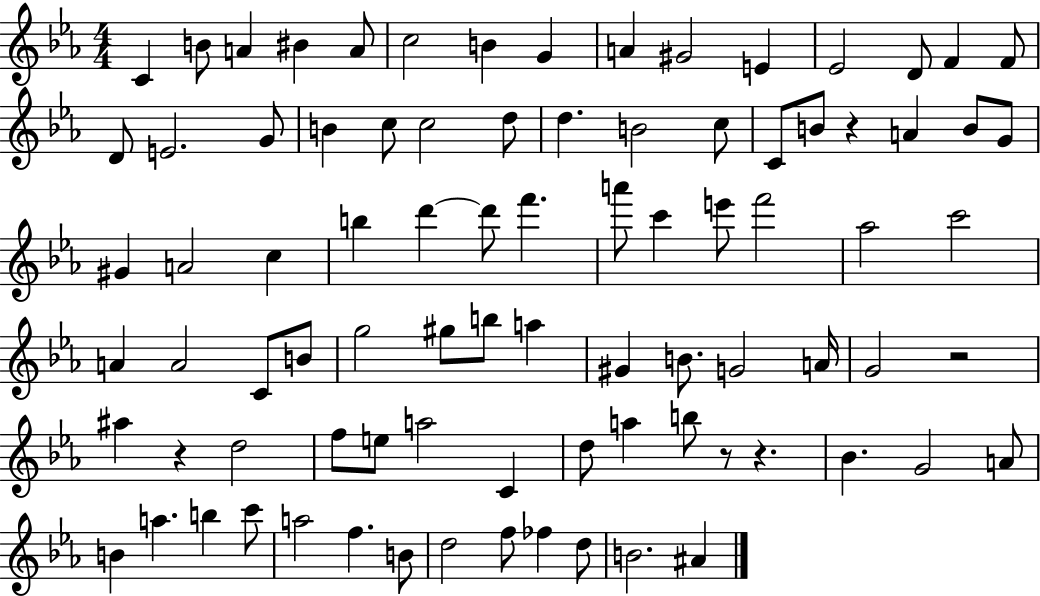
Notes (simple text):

C4/q B4/e A4/q B#4/q A4/e C5/h B4/q G4/q A4/q G#4/h E4/q Eb4/h D4/e F4/q F4/e D4/e E4/h. G4/e B4/q C5/e C5/h D5/e D5/q. B4/h C5/e C4/e B4/e R/q A4/q B4/e G4/e G#4/q A4/h C5/q B5/q D6/q D6/e F6/q. A6/e C6/q E6/e F6/h Ab5/h C6/h A4/q A4/h C4/e B4/e G5/h G#5/e B5/e A5/q G#4/q B4/e. G4/h A4/s G4/h R/h A#5/q R/q D5/h F5/e E5/e A5/h C4/q D5/e A5/q B5/e R/e R/q. Bb4/q. G4/h A4/e B4/q A5/q. B5/q C6/e A5/h F5/q. B4/e D5/h F5/e Fb5/q D5/e B4/h. A#4/q